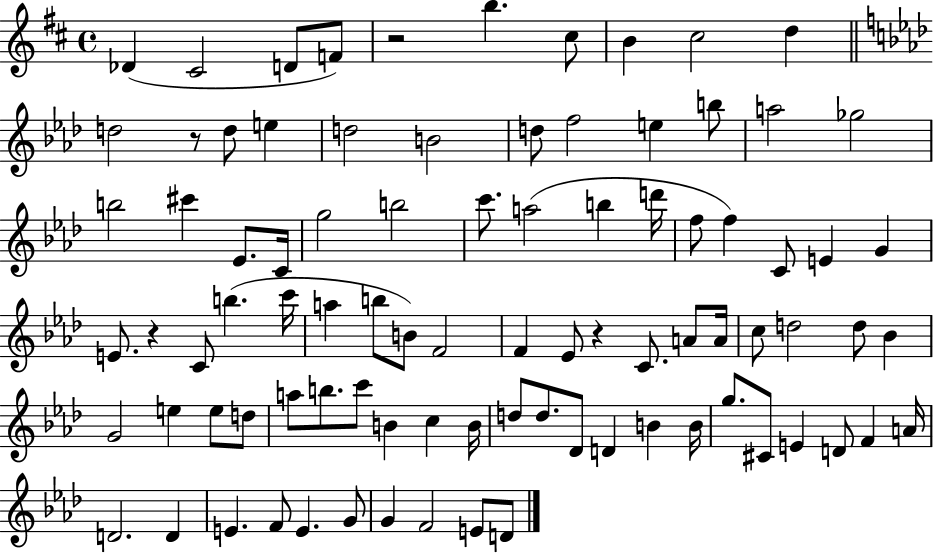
{
  \clef treble
  \time 4/4
  \defaultTimeSignature
  \key d \major
  des'4( cis'2 d'8 f'8) | r2 b''4. cis''8 | b'4 cis''2 d''4 | \bar "||" \break \key f \minor d''2 r8 d''8 e''4 | d''2 b'2 | d''8 f''2 e''4 b''8 | a''2 ges''2 | \break b''2 cis'''4 ees'8. c'16 | g''2 b''2 | c'''8. a''2( b''4 d'''16 | f''8 f''4) c'8 e'4 g'4 | \break e'8. r4 c'8 b''4.( c'''16 | a''4 b''8 b'8) f'2 | f'4 ees'8 r4 c'8. a'8 a'16 | c''8 d''2 d''8 bes'4 | \break g'2 e''4 e''8 d''8 | a''8 b''8. c'''8 b'4 c''4 b'16 | d''8 d''8. des'8 d'4 b'4 b'16 | g''8. cis'8 e'4 d'8 f'4 a'16 | \break d'2. d'4 | e'4. f'8 e'4. g'8 | g'4 f'2 e'8 d'8 | \bar "|."
}